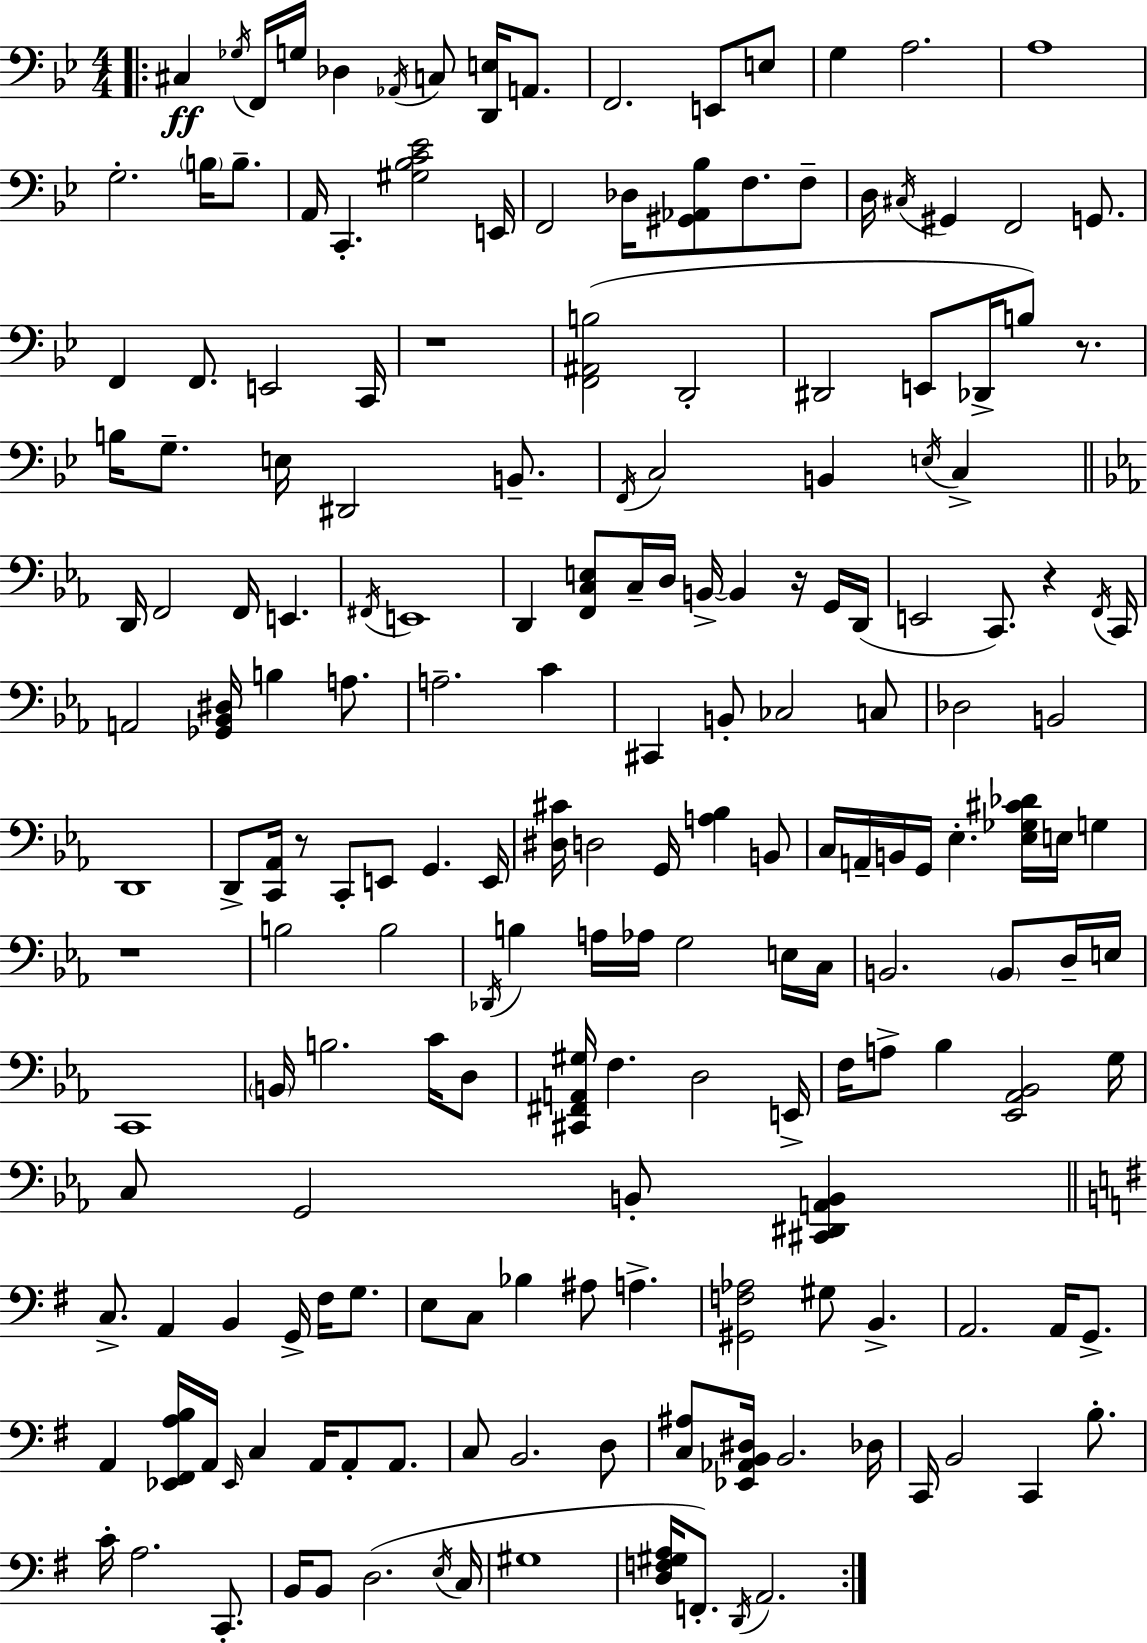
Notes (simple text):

C#3/q {Gb3/s} F2/s G3/s Db3/q {Ab2/s} C3/e [D2,E3]/s A2/e. F2/h. E2/e E3/e G3/q A3/h. A3/w G3/h. B3/s B3/e. A2/s C2/q. [G#3,Bb3,C4,Eb4]/h E2/s F2/h Db3/s [G#2,Ab2,Bb3]/e F3/e. F3/e D3/s {C#3/s} G#2/q F2/h G2/e. F2/q F2/e. E2/h C2/s R/w [F2,A#2,B3]/h D2/h D#2/h E2/e Db2/s B3/e R/e. B3/s G3/e. E3/s D#2/h B2/e. {F2/s} C3/h B2/q {E3/s} C3/q D2/s F2/h F2/s E2/q. {F#2/s} E2/w D2/q [F2,C3,E3]/e C3/s D3/s B2/s B2/q R/s G2/s D2/s E2/h C2/e. R/q {F2/s} C2/s A2/h [Gb2,Bb2,D#3]/s B3/q A3/e. A3/h. C4/q C#2/q B2/e Cb3/h C3/e Db3/h B2/h D2/w D2/e [C2,Ab2]/s R/e C2/e E2/e G2/q. E2/s [D#3,C#4]/s D3/h G2/s [A3,Bb3]/q B2/e C3/s A2/s B2/s G2/s Eb3/q. [Eb3,Gb3,C#4,Db4]/s E3/s G3/q R/w B3/h B3/h {Db2/s} B3/q A3/s Ab3/s G3/h E3/s C3/s B2/h. B2/e D3/s E3/s C2/w B2/s B3/h. C4/s D3/e [C#2,F#2,A2,G#3]/s F3/q. D3/h E2/s F3/s A3/e Bb3/q [Eb2,Ab2,Bb2]/h G3/s C3/e G2/h B2/e [C#2,D#2,A2,B2]/q C3/e. A2/q B2/q G2/s F#3/s G3/e. E3/e C3/e Bb3/q A#3/e A3/q. [G#2,F3,Ab3]/h G#3/e B2/q. A2/h. A2/s G2/e. A2/q [Eb2,F#2,A3,B3]/s A2/s {Eb2/s} C3/q A2/s A2/e A2/e. C3/e B2/h. D3/e [C3,A#3]/e [Eb2,Ab2,B2,D#3]/s B2/h. Db3/s C2/s B2/h C2/q B3/e. C4/s A3/h. C2/e. B2/s B2/e D3/h. {E3/s} C3/s G#3/w [D3,F3,G#3,A3]/s F2/e. {D2/s} A2/h.